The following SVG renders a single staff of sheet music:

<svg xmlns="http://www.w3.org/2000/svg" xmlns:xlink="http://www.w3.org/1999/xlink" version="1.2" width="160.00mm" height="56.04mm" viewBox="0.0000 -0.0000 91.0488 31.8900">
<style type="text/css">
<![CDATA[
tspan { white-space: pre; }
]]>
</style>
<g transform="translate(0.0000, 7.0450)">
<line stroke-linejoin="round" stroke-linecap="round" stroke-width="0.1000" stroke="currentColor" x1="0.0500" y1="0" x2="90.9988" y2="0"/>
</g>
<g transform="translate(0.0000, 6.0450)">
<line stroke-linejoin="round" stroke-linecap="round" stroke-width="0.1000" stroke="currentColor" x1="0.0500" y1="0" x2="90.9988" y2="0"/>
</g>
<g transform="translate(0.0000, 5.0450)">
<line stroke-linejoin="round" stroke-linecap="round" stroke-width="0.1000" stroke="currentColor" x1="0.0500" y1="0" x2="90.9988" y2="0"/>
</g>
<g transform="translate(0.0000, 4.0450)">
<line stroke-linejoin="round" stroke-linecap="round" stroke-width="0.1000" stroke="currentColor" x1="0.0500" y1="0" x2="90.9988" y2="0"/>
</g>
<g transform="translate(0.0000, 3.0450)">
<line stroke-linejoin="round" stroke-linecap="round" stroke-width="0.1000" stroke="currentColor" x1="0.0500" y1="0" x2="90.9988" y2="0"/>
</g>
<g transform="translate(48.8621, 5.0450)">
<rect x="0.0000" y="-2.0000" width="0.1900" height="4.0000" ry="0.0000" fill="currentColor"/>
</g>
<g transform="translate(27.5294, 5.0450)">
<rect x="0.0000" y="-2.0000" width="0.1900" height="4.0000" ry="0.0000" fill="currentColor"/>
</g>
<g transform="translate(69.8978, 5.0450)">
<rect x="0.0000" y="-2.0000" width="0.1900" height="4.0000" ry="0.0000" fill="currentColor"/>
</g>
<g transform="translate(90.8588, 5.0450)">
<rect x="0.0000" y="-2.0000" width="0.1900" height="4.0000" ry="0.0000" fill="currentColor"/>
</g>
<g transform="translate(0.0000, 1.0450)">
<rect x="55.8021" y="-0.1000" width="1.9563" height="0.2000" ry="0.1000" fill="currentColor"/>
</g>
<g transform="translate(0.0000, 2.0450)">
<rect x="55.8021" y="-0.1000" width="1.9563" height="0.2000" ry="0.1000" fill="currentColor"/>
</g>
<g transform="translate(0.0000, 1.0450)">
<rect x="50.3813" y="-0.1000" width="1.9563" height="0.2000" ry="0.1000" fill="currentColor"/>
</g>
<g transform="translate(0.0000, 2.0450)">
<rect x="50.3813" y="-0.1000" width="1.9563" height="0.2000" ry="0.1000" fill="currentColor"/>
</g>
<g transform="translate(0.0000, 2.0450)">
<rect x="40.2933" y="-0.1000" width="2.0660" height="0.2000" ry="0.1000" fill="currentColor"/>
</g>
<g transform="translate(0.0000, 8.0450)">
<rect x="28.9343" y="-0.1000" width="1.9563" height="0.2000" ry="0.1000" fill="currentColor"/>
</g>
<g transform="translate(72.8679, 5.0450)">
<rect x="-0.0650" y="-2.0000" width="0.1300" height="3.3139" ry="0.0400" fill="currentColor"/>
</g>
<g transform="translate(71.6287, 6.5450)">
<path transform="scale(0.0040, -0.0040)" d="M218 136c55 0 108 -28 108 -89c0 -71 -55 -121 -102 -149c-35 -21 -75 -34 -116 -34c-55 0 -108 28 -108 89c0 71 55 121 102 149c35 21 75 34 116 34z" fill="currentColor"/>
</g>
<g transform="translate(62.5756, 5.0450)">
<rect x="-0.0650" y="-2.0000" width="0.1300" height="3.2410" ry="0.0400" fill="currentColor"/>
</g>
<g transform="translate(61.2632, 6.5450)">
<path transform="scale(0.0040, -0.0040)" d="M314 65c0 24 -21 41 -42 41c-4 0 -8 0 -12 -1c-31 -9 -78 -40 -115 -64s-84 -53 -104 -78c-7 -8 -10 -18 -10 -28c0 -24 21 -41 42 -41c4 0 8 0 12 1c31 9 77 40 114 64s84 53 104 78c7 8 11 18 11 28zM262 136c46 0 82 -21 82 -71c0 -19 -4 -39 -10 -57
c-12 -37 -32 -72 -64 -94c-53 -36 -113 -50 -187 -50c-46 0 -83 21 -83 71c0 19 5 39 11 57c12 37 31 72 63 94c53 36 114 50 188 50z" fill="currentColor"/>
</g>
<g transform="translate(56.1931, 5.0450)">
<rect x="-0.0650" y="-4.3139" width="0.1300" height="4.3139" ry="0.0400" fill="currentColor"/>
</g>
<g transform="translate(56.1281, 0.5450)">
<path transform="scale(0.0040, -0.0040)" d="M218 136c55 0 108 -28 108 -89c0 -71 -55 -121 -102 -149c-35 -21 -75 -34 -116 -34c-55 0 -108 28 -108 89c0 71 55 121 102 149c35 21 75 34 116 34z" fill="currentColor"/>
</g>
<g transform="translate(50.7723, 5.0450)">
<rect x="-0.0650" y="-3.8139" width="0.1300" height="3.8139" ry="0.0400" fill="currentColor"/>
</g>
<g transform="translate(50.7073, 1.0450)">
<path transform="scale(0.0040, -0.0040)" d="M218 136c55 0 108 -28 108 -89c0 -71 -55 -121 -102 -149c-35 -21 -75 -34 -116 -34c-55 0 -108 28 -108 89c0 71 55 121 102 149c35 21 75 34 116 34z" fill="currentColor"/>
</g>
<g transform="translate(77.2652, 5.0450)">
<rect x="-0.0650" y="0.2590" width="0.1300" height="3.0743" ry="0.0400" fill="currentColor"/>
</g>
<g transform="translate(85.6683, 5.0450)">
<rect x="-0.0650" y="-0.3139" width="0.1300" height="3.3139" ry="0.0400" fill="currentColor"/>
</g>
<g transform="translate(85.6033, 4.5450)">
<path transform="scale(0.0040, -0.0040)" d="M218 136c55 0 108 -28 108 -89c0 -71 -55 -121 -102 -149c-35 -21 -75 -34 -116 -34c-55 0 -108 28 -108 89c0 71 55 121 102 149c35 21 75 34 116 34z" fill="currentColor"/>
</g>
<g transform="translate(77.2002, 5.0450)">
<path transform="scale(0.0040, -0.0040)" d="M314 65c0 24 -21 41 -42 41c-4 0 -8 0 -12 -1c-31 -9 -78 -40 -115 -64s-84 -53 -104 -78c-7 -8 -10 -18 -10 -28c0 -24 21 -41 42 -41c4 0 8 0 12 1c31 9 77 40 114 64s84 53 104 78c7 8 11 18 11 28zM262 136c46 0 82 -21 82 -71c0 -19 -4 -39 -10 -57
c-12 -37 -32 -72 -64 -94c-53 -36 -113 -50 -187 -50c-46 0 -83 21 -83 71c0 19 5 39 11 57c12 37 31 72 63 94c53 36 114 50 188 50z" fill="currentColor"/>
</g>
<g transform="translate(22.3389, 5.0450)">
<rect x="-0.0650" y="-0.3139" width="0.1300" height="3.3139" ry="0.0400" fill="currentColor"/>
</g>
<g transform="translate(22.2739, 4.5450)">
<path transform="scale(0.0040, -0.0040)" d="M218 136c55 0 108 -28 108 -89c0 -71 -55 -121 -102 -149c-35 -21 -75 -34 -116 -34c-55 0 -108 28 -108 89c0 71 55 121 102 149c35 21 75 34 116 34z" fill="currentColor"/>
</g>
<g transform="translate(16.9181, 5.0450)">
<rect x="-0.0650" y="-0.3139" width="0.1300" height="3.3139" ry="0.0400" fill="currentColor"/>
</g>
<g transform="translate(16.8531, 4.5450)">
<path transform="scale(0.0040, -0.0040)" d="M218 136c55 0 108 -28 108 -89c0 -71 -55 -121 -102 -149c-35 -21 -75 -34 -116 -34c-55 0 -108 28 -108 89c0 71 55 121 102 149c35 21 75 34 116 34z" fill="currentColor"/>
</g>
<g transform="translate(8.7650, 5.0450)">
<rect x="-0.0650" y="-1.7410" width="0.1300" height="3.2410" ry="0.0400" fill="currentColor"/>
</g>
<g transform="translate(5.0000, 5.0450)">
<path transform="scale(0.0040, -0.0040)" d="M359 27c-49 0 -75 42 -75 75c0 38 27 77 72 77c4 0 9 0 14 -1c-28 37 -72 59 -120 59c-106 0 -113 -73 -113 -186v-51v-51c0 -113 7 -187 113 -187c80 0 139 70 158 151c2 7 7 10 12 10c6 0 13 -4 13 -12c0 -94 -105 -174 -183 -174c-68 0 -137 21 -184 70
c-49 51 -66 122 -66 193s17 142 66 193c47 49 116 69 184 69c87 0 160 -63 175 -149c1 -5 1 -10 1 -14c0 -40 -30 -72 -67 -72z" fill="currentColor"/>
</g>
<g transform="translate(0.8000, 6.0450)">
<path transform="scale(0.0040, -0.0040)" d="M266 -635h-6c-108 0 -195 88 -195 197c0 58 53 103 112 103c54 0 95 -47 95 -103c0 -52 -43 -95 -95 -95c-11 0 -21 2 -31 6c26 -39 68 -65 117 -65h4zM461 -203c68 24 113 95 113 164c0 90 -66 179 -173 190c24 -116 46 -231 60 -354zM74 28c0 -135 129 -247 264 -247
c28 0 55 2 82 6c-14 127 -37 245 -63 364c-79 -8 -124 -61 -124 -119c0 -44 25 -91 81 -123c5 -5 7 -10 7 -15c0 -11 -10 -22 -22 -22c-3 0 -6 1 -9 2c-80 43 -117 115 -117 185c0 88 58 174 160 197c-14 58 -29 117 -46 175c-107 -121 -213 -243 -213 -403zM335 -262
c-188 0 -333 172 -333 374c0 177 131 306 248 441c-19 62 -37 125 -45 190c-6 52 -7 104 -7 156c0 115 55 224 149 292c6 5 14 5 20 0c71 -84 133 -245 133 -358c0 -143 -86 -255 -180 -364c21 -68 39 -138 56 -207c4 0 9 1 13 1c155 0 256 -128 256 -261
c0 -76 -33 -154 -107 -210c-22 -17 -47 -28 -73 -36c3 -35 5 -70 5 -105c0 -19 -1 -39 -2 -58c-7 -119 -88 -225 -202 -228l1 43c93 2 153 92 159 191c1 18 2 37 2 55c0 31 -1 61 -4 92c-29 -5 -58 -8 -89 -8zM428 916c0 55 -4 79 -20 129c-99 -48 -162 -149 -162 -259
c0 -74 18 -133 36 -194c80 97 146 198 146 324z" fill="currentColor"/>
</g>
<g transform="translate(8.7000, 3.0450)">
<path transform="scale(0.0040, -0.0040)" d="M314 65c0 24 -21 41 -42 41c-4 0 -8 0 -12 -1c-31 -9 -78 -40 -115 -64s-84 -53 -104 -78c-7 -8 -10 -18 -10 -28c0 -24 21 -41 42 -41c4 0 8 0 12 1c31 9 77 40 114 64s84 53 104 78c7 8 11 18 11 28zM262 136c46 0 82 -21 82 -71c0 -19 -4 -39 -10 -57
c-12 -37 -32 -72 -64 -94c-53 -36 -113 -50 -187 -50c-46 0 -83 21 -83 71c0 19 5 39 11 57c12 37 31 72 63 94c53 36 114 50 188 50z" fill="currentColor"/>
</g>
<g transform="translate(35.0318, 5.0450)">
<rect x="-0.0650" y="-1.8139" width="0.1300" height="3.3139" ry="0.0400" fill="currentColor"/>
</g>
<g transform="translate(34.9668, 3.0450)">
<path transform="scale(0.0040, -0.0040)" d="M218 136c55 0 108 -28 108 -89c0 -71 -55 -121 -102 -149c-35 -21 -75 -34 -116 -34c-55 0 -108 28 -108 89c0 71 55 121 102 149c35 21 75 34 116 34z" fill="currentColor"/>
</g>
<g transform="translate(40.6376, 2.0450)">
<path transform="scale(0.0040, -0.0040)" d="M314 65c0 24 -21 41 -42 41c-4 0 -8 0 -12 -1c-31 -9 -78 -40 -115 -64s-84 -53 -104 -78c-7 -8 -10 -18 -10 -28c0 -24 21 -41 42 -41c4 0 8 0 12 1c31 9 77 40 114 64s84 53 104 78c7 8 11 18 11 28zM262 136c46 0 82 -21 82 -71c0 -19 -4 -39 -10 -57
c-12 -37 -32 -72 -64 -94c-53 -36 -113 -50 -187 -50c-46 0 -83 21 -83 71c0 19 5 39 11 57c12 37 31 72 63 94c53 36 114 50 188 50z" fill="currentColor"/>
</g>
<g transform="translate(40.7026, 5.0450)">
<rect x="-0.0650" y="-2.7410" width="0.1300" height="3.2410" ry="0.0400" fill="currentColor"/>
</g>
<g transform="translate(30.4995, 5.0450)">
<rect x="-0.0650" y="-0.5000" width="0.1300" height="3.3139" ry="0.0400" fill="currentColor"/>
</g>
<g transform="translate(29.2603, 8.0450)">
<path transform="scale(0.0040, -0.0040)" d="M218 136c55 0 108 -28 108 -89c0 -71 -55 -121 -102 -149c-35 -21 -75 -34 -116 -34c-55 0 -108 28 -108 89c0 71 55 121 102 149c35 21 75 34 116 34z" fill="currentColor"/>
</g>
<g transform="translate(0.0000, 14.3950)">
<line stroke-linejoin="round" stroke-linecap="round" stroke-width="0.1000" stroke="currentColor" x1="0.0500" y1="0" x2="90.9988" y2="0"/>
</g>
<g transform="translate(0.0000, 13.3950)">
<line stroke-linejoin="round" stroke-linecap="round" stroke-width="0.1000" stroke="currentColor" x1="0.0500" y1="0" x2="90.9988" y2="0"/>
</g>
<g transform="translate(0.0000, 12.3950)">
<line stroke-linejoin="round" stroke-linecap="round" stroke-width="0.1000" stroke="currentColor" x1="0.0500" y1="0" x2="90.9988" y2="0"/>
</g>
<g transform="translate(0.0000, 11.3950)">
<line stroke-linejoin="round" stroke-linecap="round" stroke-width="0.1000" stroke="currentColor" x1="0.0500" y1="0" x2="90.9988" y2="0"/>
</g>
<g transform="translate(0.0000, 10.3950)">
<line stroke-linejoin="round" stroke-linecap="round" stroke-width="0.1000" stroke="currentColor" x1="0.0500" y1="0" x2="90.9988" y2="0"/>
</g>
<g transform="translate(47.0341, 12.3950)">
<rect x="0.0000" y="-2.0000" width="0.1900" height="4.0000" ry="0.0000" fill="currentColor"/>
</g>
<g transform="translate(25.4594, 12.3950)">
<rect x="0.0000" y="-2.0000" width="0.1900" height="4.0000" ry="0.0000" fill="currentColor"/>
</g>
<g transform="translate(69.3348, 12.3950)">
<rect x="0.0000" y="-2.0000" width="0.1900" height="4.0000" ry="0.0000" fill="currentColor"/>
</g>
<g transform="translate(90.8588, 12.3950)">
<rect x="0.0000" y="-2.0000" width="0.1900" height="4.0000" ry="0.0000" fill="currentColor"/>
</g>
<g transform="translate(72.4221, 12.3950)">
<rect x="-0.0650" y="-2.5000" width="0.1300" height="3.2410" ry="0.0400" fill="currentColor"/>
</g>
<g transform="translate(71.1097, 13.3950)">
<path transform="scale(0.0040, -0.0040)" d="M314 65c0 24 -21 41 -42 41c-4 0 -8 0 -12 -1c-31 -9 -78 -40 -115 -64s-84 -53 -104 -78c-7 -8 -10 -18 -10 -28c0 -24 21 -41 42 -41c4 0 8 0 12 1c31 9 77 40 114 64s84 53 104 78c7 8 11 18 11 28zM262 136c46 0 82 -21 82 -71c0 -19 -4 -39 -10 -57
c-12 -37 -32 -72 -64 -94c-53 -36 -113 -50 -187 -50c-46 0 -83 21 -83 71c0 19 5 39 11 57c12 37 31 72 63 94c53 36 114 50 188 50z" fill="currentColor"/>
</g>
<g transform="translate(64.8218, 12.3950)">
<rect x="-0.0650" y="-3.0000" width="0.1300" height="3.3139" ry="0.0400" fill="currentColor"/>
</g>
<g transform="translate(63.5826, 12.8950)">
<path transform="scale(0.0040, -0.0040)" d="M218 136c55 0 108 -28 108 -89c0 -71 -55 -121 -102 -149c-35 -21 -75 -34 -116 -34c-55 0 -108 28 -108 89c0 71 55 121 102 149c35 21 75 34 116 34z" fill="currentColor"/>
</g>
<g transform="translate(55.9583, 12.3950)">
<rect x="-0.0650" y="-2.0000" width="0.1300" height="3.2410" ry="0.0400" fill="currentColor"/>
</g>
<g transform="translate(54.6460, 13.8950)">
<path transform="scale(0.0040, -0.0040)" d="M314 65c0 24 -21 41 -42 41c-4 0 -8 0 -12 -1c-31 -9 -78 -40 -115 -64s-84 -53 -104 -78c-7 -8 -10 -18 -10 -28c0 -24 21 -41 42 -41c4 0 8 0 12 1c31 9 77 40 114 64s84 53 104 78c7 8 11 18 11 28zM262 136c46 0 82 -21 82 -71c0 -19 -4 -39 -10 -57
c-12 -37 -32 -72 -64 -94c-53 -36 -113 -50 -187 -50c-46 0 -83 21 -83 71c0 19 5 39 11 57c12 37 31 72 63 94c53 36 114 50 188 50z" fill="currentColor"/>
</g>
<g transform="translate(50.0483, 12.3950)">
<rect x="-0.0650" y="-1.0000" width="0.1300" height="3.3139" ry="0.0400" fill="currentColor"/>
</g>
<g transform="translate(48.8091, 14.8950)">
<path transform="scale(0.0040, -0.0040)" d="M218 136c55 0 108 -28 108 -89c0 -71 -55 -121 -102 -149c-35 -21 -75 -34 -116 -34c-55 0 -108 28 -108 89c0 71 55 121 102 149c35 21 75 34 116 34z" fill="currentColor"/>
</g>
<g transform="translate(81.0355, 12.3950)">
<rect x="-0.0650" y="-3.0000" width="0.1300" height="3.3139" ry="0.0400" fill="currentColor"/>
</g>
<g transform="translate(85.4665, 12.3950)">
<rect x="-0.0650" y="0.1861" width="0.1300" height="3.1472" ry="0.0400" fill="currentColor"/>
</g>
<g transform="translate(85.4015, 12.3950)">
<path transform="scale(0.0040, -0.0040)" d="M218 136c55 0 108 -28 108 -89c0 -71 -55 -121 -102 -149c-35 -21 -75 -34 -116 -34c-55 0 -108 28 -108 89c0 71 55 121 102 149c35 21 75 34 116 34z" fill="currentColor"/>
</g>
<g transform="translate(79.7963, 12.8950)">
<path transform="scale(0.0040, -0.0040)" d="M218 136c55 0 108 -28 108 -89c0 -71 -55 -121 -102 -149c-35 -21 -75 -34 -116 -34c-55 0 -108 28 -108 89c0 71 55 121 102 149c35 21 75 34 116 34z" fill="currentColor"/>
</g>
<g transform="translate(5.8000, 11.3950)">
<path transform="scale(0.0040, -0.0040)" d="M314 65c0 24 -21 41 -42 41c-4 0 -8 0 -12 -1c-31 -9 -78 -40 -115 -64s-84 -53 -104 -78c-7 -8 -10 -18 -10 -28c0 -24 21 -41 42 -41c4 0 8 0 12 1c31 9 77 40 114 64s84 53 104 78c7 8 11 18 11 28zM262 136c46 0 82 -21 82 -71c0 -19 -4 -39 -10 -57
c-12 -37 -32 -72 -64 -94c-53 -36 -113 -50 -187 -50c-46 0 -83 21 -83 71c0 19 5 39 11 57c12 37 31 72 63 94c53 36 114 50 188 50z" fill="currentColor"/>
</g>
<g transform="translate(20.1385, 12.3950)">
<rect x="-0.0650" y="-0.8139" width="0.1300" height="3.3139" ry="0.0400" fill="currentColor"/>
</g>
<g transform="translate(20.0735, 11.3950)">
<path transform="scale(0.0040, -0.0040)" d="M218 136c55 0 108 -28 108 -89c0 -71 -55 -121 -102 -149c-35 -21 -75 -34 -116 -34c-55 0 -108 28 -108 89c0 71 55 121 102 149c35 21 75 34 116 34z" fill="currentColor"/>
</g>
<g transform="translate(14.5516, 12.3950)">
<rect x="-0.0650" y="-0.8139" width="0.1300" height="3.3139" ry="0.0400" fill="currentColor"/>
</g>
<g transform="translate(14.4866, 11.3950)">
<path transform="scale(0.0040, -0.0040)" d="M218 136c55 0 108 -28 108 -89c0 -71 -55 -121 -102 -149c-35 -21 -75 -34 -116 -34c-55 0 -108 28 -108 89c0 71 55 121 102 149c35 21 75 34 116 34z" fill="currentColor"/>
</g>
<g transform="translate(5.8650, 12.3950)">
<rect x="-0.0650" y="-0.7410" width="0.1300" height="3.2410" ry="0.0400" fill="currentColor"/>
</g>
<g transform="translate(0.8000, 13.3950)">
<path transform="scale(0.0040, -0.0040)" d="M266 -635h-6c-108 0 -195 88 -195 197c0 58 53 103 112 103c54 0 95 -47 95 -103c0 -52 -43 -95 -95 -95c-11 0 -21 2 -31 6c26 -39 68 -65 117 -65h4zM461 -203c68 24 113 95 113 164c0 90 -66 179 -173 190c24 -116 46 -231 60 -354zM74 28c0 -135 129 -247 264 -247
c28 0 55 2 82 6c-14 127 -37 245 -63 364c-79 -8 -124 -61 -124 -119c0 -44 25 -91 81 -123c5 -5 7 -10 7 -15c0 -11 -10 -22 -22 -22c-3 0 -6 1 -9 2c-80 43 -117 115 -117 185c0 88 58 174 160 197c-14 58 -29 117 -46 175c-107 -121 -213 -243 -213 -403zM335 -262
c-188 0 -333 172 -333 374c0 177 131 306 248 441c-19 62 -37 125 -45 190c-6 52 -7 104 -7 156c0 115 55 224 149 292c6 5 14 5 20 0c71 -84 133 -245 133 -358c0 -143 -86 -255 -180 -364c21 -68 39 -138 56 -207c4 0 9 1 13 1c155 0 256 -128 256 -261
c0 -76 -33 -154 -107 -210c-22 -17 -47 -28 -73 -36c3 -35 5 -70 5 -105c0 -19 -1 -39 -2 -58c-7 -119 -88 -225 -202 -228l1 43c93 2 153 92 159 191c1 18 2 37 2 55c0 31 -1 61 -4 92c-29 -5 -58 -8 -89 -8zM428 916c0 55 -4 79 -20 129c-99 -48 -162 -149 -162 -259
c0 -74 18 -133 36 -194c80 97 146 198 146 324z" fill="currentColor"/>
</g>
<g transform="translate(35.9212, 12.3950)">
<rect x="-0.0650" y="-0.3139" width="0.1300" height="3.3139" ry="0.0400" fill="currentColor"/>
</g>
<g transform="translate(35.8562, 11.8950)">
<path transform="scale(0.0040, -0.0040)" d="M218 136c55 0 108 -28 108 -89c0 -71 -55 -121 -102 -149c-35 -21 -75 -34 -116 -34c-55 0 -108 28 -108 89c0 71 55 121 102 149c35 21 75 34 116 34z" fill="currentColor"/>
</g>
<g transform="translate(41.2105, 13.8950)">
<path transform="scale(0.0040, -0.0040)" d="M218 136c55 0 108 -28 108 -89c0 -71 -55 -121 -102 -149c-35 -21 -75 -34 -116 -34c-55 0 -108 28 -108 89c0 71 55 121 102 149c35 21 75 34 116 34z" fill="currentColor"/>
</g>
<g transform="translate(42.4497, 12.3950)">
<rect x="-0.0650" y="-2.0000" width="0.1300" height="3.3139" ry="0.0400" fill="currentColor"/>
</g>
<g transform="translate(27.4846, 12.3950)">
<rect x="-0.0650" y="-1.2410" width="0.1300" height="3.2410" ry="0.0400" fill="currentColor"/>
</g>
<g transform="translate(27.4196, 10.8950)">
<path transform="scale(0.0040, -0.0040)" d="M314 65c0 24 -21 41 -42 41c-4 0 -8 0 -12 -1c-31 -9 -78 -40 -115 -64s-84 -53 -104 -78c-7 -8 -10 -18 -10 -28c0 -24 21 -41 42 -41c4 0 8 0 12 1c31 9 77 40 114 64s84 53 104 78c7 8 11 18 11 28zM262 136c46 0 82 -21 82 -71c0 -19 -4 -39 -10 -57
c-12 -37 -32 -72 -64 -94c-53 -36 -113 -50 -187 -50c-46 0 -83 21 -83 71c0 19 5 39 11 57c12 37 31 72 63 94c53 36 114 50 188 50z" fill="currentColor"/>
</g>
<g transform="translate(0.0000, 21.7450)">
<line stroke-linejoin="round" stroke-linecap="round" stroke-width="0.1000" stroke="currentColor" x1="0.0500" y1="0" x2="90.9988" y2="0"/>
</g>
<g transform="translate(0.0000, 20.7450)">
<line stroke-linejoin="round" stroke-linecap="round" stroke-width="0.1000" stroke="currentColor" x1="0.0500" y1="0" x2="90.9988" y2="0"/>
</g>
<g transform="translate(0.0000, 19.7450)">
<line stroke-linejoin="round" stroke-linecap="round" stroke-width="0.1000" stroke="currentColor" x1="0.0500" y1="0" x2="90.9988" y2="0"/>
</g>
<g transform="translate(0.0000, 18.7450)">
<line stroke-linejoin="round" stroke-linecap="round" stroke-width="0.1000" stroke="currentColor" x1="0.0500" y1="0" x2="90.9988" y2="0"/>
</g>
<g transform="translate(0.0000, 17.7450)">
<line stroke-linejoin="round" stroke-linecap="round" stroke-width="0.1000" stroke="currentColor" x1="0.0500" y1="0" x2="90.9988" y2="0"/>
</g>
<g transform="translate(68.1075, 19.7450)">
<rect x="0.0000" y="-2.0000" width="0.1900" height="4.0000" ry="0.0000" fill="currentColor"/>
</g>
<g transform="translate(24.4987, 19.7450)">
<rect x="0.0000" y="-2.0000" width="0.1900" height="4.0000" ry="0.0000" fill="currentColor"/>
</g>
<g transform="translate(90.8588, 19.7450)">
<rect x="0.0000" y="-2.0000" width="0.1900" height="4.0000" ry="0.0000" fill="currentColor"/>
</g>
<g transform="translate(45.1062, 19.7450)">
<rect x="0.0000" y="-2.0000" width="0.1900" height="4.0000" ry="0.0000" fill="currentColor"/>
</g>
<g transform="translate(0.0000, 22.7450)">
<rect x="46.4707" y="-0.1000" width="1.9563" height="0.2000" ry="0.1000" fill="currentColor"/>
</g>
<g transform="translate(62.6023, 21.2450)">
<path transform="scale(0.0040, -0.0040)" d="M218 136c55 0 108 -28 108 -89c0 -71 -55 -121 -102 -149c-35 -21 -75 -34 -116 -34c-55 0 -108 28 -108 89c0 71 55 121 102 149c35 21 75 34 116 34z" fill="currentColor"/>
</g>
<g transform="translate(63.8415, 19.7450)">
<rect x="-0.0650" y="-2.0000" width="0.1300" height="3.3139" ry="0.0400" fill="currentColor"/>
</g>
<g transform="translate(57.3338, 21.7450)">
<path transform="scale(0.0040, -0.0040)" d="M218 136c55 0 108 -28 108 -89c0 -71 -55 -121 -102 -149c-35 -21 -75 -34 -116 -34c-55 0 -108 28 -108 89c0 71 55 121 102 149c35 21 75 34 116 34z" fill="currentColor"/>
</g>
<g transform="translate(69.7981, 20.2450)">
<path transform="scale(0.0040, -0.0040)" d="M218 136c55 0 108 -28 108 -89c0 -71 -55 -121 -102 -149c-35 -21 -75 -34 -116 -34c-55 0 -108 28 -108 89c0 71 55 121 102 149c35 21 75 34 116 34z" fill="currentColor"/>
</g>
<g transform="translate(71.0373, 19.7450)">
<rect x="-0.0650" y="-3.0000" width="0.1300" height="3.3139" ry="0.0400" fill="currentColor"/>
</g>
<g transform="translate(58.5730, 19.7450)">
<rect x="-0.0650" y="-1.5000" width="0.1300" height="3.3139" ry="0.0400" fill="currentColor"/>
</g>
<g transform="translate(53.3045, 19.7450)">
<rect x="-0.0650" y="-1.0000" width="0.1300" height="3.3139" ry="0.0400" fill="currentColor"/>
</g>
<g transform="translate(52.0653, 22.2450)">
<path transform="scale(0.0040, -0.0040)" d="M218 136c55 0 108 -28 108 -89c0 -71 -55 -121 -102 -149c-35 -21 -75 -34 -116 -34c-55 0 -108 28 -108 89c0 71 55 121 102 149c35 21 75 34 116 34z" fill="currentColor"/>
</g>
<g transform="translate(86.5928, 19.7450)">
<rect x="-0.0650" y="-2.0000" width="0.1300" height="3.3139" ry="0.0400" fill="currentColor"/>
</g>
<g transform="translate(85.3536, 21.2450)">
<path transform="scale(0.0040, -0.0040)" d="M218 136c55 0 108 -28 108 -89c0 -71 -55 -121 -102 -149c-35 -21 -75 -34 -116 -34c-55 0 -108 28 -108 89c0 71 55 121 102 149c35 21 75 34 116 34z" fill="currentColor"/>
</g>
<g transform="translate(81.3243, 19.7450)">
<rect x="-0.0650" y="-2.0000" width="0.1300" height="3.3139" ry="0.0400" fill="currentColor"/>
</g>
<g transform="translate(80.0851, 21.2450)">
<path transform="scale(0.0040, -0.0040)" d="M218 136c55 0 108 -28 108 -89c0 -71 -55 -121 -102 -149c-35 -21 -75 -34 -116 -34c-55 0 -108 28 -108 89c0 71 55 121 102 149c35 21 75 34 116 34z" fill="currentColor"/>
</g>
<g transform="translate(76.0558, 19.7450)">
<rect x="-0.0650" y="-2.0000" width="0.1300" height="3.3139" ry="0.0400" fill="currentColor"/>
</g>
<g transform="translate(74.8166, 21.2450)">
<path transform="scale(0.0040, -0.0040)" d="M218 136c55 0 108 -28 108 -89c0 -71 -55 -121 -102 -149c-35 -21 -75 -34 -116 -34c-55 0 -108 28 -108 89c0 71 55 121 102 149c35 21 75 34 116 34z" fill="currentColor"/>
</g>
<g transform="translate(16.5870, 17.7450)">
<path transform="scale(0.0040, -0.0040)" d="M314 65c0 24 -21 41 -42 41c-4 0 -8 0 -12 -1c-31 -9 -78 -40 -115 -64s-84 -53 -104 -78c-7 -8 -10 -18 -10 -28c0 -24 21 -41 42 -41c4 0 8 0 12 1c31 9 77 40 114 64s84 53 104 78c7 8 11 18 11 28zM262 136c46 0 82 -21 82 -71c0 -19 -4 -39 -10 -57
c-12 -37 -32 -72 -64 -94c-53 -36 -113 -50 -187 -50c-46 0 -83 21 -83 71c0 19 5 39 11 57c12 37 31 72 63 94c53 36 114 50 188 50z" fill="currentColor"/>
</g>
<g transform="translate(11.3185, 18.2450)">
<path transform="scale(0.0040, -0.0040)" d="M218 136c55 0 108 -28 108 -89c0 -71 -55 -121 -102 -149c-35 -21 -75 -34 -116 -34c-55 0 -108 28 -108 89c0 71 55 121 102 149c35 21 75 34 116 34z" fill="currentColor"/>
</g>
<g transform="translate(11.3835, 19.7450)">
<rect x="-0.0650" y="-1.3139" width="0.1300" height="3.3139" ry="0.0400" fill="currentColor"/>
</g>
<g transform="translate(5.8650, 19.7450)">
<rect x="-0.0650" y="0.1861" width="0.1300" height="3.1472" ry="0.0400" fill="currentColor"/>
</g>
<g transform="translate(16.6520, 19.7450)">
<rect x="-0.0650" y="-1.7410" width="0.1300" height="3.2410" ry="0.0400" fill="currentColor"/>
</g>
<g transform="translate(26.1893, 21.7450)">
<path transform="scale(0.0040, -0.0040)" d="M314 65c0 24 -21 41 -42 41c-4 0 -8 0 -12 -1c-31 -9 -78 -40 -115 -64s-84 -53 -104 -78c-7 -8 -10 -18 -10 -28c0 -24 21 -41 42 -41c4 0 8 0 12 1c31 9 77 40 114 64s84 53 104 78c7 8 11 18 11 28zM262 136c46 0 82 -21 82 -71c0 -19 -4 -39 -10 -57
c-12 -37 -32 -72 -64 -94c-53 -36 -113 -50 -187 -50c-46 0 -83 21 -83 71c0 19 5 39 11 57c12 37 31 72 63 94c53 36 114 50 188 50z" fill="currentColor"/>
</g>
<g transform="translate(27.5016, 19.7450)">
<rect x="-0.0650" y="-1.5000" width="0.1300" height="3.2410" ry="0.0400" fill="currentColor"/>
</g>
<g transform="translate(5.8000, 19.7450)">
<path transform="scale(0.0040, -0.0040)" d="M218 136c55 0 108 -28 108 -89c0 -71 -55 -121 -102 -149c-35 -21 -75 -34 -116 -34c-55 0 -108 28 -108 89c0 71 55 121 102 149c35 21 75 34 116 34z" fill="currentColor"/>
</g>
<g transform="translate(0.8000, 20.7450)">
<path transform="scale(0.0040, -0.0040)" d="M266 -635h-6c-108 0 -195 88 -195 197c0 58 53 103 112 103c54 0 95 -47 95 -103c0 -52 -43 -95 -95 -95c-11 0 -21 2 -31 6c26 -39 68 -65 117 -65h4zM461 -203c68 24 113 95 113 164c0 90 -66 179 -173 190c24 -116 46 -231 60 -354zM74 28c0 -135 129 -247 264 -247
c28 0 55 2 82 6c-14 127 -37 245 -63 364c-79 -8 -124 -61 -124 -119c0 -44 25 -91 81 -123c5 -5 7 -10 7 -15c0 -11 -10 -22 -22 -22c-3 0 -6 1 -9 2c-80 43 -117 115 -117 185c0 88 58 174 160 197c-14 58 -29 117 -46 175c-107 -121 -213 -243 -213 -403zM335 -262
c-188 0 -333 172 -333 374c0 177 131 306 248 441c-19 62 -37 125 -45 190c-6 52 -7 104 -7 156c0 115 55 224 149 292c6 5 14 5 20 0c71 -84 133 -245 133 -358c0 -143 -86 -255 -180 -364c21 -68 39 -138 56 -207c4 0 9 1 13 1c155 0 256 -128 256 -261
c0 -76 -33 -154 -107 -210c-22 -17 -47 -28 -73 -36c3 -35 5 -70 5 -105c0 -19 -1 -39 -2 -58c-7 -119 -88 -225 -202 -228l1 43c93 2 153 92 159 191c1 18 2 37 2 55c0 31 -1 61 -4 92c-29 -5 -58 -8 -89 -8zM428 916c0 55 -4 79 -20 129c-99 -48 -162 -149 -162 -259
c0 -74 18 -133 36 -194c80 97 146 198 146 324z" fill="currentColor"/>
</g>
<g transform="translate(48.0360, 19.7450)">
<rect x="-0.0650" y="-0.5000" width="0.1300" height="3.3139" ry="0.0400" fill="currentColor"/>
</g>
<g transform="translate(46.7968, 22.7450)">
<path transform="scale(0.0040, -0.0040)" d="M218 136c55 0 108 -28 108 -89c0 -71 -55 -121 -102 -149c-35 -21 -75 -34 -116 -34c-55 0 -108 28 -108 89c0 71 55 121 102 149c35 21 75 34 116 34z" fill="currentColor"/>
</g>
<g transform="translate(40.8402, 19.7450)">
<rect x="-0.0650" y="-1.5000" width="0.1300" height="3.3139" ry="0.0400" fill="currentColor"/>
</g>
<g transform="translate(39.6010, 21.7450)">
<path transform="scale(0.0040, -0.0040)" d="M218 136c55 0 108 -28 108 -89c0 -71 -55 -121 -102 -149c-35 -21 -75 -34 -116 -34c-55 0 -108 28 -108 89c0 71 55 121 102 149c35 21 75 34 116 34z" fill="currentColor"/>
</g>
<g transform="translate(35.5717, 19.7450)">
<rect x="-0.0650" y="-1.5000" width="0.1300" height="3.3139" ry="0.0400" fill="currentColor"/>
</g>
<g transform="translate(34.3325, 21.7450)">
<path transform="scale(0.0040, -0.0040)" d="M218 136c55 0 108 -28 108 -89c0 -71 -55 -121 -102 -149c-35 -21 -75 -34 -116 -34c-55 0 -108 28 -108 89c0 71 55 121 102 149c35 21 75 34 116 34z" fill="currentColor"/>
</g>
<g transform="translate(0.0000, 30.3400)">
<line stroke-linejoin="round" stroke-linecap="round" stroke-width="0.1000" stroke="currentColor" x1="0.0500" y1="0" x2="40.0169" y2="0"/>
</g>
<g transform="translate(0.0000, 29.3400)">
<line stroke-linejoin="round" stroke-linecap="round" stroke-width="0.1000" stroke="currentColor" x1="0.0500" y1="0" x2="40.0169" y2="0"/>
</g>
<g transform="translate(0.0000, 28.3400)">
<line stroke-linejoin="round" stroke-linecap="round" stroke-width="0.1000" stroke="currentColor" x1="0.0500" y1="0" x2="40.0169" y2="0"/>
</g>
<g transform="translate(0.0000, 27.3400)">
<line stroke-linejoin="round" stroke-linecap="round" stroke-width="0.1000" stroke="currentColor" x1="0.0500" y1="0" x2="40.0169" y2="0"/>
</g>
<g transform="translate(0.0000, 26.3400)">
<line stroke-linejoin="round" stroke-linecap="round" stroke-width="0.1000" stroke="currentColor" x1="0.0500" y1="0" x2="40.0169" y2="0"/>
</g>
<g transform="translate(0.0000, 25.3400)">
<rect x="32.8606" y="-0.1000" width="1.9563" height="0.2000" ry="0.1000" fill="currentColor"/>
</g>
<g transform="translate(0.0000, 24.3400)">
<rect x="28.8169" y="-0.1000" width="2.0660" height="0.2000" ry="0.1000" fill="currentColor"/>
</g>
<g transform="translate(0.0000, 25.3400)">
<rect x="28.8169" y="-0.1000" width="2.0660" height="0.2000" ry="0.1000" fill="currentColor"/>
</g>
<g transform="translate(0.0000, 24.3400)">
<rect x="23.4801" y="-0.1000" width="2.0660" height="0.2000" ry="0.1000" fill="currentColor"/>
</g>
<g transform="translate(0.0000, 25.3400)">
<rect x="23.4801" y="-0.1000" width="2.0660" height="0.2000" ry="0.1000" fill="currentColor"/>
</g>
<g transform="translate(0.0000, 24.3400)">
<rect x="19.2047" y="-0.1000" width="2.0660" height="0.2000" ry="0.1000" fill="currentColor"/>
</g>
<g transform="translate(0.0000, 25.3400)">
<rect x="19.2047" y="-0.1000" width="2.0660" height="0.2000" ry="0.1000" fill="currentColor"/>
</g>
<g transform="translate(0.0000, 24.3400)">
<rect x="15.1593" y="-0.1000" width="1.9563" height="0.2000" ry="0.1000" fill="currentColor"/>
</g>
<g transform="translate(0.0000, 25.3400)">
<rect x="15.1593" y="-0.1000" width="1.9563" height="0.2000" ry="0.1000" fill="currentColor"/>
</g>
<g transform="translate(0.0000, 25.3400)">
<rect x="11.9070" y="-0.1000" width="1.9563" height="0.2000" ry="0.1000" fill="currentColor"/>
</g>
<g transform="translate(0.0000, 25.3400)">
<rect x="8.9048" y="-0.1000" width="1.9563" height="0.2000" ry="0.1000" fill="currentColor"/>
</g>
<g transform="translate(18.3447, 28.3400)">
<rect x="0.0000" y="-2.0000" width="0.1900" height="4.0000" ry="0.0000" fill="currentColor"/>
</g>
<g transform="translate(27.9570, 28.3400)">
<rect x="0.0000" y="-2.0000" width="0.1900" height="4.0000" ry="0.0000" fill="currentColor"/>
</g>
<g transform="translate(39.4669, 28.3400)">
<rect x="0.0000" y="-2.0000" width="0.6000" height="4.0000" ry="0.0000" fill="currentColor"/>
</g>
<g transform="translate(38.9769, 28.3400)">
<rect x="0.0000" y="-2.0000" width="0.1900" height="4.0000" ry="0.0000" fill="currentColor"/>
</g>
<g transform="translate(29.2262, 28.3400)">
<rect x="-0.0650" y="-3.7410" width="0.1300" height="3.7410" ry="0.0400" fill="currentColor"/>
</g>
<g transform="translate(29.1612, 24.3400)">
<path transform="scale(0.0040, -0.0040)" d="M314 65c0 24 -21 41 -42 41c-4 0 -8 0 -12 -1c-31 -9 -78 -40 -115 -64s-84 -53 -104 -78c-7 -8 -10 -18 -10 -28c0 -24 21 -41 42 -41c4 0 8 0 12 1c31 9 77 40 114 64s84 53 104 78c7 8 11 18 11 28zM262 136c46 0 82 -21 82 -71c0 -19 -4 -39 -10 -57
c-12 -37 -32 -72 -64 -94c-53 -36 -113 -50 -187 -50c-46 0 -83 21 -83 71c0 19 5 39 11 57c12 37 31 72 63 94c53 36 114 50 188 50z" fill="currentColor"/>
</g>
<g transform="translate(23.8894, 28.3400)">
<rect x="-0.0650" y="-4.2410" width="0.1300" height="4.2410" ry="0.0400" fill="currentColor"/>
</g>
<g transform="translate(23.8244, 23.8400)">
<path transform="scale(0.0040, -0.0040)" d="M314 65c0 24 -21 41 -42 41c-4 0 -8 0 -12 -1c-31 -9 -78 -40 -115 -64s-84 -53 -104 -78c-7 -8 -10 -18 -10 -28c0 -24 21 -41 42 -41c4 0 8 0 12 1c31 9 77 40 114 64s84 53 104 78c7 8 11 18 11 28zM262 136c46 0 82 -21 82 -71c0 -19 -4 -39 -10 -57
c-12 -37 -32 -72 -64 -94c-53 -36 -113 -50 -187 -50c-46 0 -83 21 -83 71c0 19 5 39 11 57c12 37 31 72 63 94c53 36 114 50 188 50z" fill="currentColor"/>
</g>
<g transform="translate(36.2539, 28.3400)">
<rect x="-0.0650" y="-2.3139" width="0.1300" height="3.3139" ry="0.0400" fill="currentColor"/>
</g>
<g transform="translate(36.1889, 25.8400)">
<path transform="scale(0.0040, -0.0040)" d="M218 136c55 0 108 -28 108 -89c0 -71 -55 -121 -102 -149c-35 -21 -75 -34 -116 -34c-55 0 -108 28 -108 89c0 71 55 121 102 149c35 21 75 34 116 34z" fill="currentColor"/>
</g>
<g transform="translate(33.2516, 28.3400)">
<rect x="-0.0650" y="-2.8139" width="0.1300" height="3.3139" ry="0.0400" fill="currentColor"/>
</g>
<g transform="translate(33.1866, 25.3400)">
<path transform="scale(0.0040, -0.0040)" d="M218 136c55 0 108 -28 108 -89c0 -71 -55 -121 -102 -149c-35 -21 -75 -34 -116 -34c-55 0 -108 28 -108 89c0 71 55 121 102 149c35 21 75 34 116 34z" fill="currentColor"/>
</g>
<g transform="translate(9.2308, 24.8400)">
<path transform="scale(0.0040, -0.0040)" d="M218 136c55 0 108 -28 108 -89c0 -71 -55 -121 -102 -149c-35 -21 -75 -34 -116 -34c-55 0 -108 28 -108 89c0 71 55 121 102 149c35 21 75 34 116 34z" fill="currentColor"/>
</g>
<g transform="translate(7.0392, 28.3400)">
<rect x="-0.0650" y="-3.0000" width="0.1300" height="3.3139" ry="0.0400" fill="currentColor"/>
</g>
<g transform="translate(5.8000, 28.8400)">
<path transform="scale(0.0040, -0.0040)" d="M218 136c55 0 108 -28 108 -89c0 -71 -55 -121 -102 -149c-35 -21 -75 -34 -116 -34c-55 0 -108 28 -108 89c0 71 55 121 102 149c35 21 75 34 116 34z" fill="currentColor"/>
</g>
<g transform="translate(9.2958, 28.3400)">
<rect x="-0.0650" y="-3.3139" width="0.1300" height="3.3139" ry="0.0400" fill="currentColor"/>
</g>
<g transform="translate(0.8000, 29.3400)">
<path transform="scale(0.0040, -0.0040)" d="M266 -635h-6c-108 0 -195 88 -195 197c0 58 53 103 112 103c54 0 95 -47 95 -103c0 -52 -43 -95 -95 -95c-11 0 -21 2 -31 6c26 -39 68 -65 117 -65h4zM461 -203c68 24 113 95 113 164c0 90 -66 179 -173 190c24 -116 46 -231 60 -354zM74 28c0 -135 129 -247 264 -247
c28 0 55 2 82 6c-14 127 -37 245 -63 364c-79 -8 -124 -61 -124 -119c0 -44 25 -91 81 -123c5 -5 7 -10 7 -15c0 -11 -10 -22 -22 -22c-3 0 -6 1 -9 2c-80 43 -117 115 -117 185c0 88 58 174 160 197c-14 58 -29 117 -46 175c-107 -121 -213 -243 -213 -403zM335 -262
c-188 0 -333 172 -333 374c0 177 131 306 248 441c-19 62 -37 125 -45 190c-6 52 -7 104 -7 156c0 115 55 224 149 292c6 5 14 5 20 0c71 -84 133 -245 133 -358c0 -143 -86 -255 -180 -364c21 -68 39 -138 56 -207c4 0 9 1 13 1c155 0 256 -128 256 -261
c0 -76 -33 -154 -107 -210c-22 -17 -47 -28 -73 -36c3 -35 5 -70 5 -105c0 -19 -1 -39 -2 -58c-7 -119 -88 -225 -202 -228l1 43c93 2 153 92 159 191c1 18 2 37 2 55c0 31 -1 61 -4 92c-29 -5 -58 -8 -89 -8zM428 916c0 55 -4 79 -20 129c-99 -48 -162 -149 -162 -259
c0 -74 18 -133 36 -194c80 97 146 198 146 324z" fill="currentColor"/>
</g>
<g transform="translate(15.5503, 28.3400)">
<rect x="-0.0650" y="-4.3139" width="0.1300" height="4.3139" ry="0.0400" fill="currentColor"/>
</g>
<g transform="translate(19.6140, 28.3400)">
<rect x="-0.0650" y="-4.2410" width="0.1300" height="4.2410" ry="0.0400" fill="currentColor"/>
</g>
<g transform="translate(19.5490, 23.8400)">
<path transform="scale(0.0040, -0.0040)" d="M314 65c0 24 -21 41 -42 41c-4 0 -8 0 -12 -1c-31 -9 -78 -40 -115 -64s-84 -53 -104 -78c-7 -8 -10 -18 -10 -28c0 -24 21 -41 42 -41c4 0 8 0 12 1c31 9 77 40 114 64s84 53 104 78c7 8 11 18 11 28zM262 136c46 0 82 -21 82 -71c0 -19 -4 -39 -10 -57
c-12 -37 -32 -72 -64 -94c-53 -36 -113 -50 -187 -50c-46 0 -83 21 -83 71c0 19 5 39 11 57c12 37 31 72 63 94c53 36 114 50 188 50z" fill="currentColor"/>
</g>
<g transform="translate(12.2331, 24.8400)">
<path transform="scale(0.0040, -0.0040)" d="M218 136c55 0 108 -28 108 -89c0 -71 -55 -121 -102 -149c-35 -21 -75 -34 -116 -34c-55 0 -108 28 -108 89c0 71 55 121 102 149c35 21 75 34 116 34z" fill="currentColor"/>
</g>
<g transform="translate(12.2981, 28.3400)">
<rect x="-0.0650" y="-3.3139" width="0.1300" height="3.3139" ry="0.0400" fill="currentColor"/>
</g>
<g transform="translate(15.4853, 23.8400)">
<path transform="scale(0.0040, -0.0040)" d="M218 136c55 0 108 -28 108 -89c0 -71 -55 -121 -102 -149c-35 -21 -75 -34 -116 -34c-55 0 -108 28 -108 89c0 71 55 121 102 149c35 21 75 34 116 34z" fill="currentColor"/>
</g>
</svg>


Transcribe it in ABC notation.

X:1
T:
M:C
L:1/8
K:C
f4 c2 c2 | C2 f2 a4 | c'2 d'2 F4 | F2 B4 c2 |
d4 d2 d2 | e4 c2 F2 | D2 F4 A2 | G4 A2 B2 |
B2 e2 f4 | E4 E2 E2 | C2 D2 E2 F2 | A2 F2 F2 F2 |
A2 b2 b2 d'2 | d'4 d'4 | c'4 a2 g2 |]